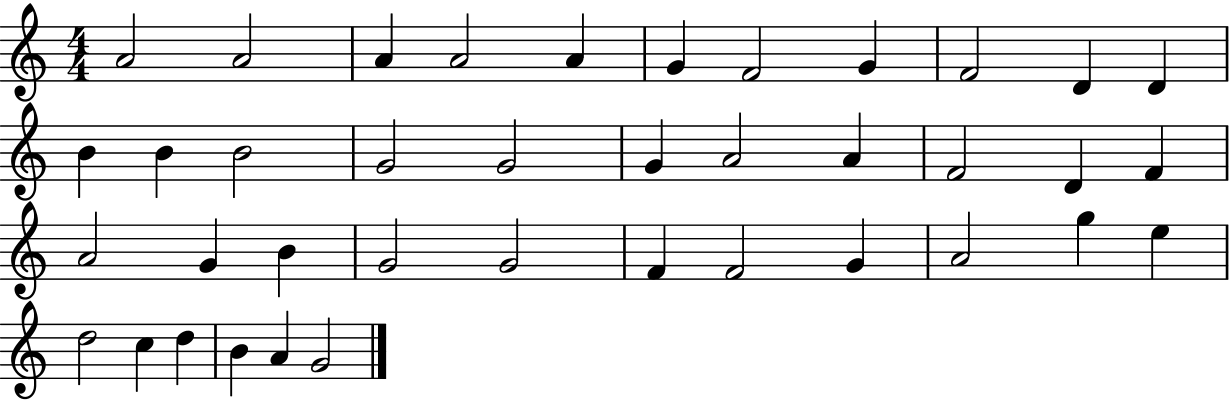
A4/h A4/h A4/q A4/h A4/q G4/q F4/h G4/q F4/h D4/q D4/q B4/q B4/q B4/h G4/h G4/h G4/q A4/h A4/q F4/h D4/q F4/q A4/h G4/q B4/q G4/h G4/h F4/q F4/h G4/q A4/h G5/q E5/q D5/h C5/q D5/q B4/q A4/q G4/h